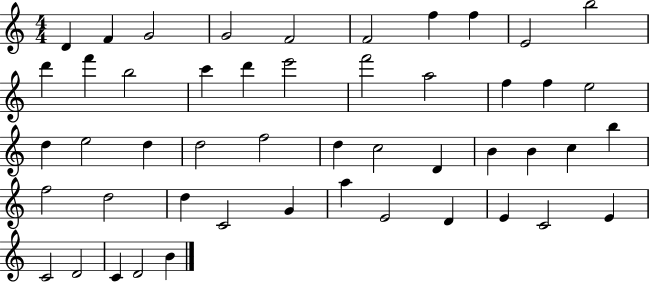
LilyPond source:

{
  \clef treble
  \numericTimeSignature
  \time 4/4
  \key c \major
  d'4 f'4 g'2 | g'2 f'2 | f'2 f''4 f''4 | e'2 b''2 | \break d'''4 f'''4 b''2 | c'''4 d'''4 e'''2 | f'''2 a''2 | f''4 f''4 e''2 | \break d''4 e''2 d''4 | d''2 f''2 | d''4 c''2 d'4 | b'4 b'4 c''4 b''4 | \break f''2 d''2 | d''4 c'2 g'4 | a''4 e'2 d'4 | e'4 c'2 e'4 | \break c'2 d'2 | c'4 d'2 b'4 | \bar "|."
}